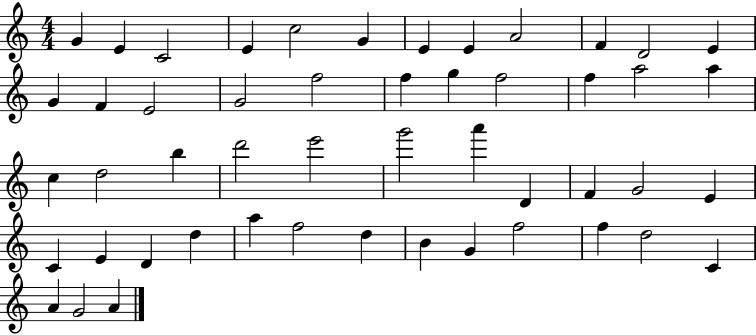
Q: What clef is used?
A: treble